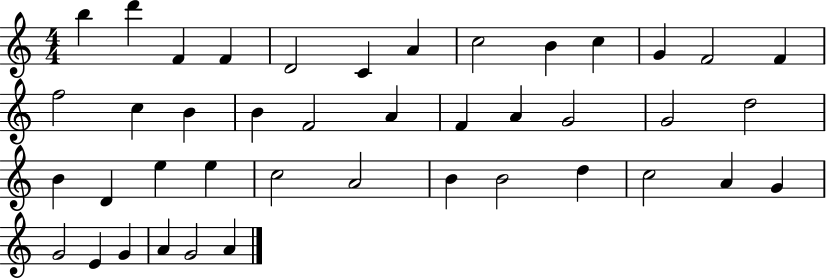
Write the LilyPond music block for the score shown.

{
  \clef treble
  \numericTimeSignature
  \time 4/4
  \key c \major
  b''4 d'''4 f'4 f'4 | d'2 c'4 a'4 | c''2 b'4 c''4 | g'4 f'2 f'4 | \break f''2 c''4 b'4 | b'4 f'2 a'4 | f'4 a'4 g'2 | g'2 d''2 | \break b'4 d'4 e''4 e''4 | c''2 a'2 | b'4 b'2 d''4 | c''2 a'4 g'4 | \break g'2 e'4 g'4 | a'4 g'2 a'4 | \bar "|."
}